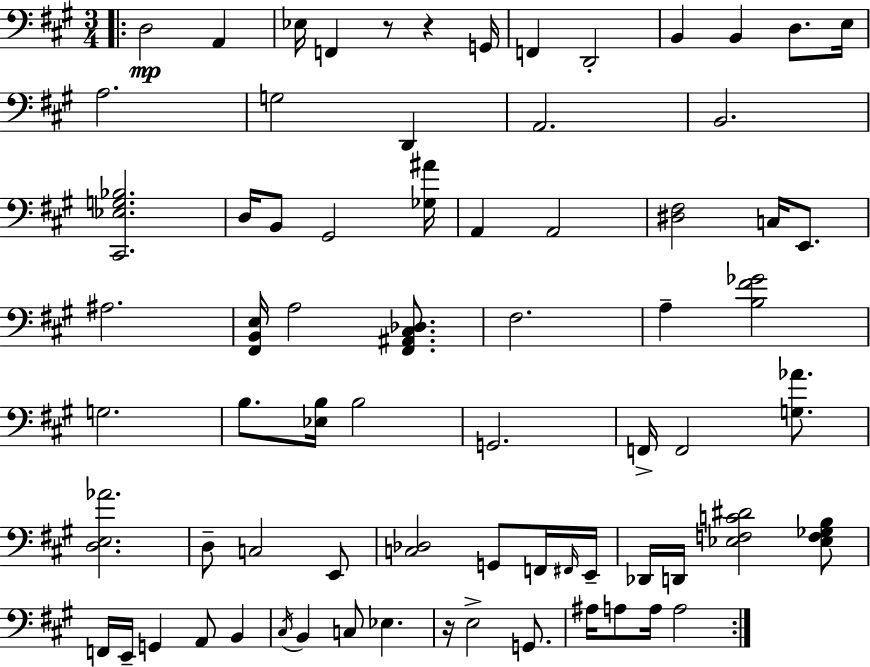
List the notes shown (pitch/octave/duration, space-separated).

D3/h A2/q Eb3/s F2/q R/e R/q G2/s F2/q D2/h B2/q B2/q D3/e. E3/s A3/h. G3/h D2/q A2/h. B2/h. [C#2,Eb3,G3,Bb3]/h. D3/s B2/e G#2/h [Gb3,A#4]/s A2/q A2/h [D#3,F#3]/h C3/s E2/e. A#3/h. [F#2,B2,E3]/s A3/h [F#2,A#2,C#3,Db3]/e. F#3/h. A3/q [B3,F#4,Gb4]/h G3/h. B3/e. [Eb3,B3]/s B3/h G2/h. F2/s F2/h [G3,Ab4]/e. [D3,E3,Ab4]/h. D3/e C3/h E2/e [C3,Db3]/h G2/e F2/s {F#2/s} E2/s Db2/s D2/s [Eb3,F3,C4,D#4]/h [Eb3,F3,Gb3,B3]/e F2/s E2/s G2/q A2/e B2/q {C#3/s} B2/q C3/e Eb3/q. R/s E3/h G2/e. A#3/s A3/e A3/s A3/h